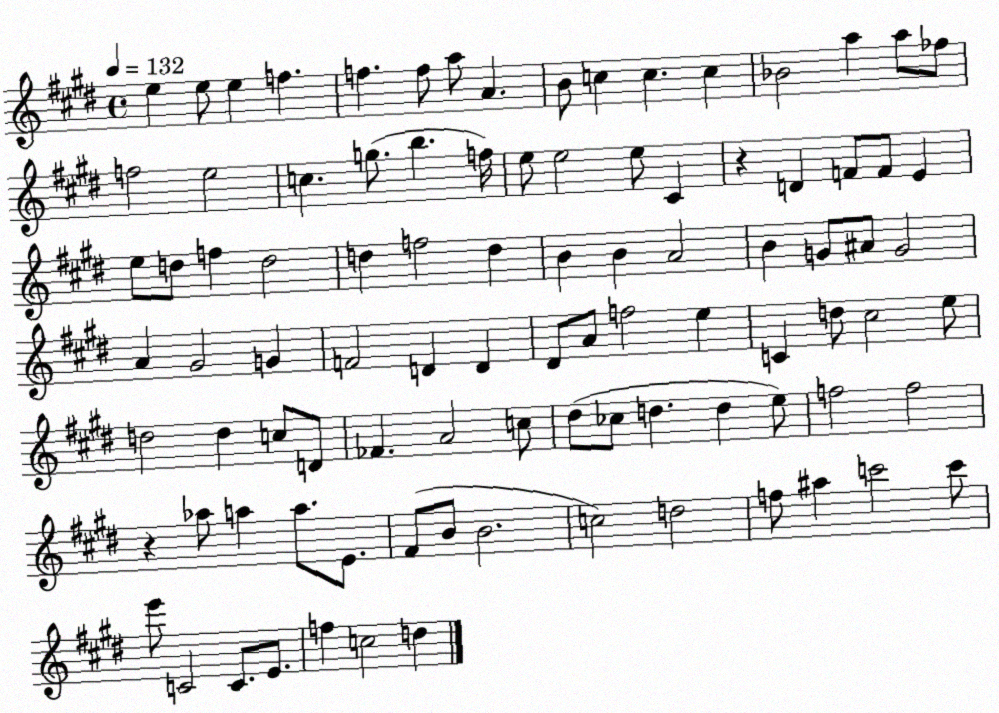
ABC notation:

X:1
T:
M:C
L:1/8
Q:1/4=132
K:E
e2 e e2 =f3 | =f3 =f a A3 | B =c2 =c3 =c2 | _B4 a2 a _f |
=f4 e4 | =c3 (=g3/2 b3 =f/2) | e e4 e C2 | z2 =D2 =F =F E2 |
e =d =f2 =d4 | =d2 =f4 =d2 | B2 B2 A4 | B2 =G ^A =G4 |
A2 G4 =G2 | =F4 =D2 =D2 | D A =f4 e2 | =C2 =d ^c4 e |
=d4 =d2 =c =D | _F3 A4 =c | (d _c =d3 =d2 e) | =f4 =f4 |
z2 _a =a2 =a3/2 E3/2 | (F B B6 | =c4) =d4 | =f ^a2 =c'4 =c' |
e' =C4 =C3/2 E3/2 | =f2 =c4 =d2 |]